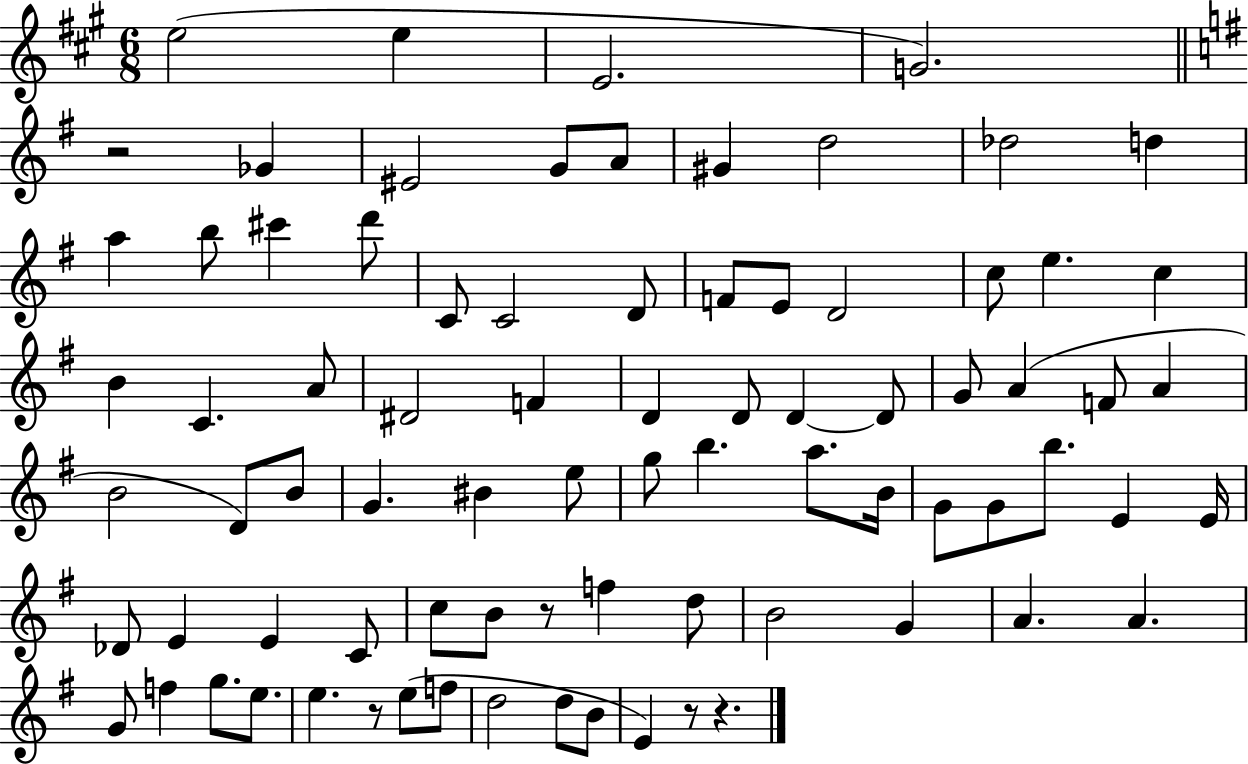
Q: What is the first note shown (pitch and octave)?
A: E5